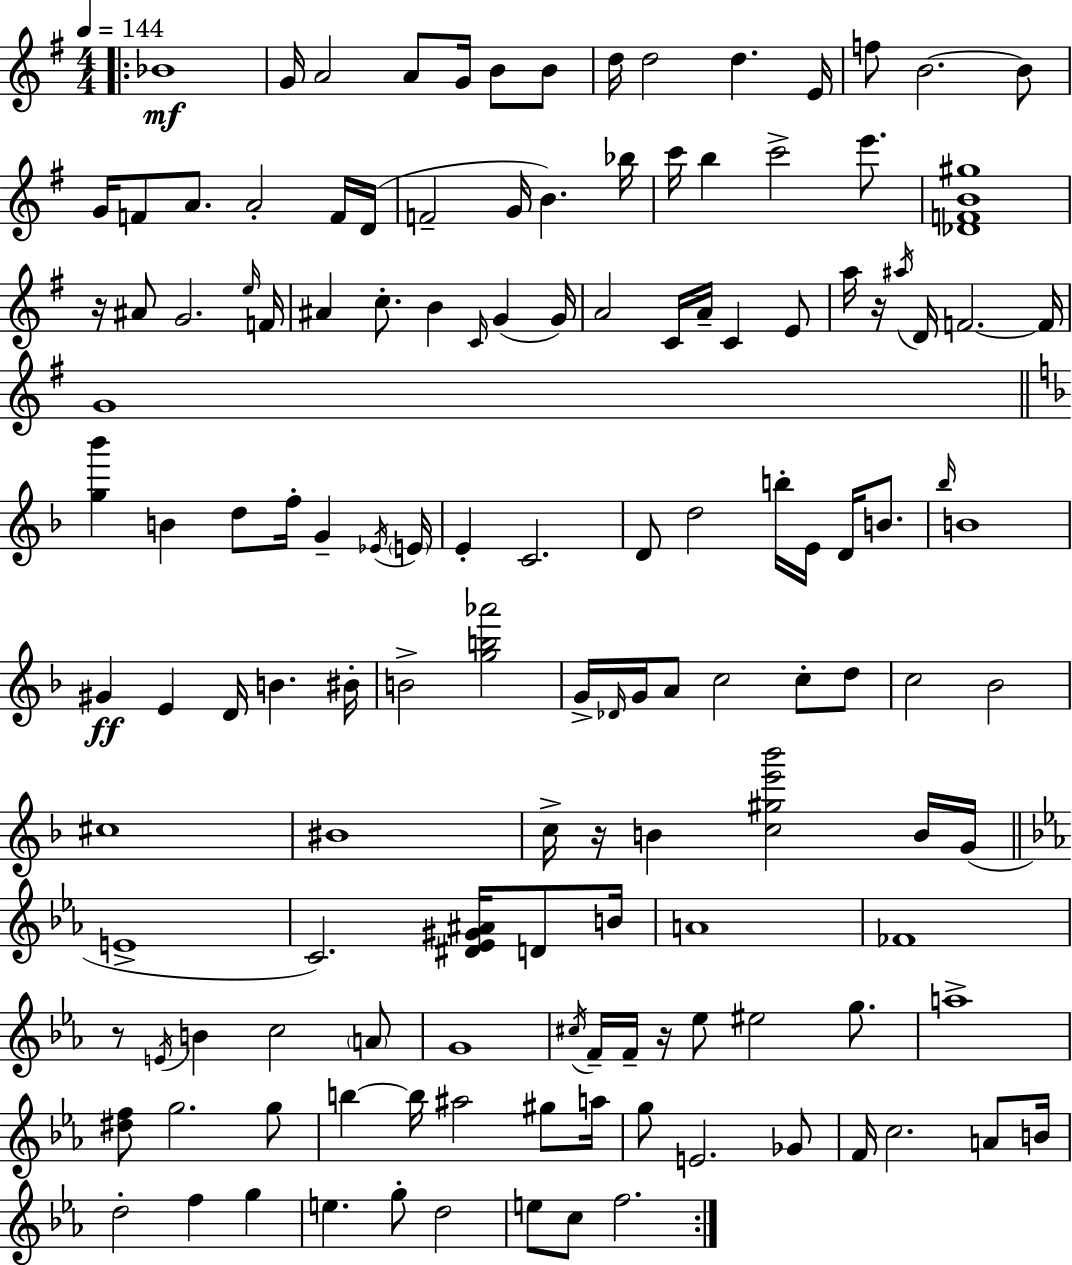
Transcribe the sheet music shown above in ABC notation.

X:1
T:
M:4/4
L:1/8
Q:1/4=144
K:Em
|: !mf!_B8 | G/2 A4 A G/2 B B | d/2 d4 d3 E/2 | =f B6- B |
G/2 =F A3/2 .A4 =F/2 (D/2 | !tenuto!=F4 G/2 B3) _b/2 | c'/2 b2 !accent!c'4 e'3/2 | [_D=FB^g]8 |
z/2 ^A G6 {e/2} =F/2 | ^A2 .c3/2 B2 {C/2} (G2 G/2) | A4 C/2 !tenuto!A/2 C2 E | a/2 z/2 {/^a/2} D/2 =F6- =F/2 |
G8 ||
K:F
[gb']2 =B2 d .f/2 !tenuto!G2 {/_E/2} =E/2 | .E2 C6 | D d4 .=b/2 E/2 D/2 =B3/2 | {b/2} =B8 |
!ff!^G2 E2 D/2 =B3 .^B/2 | !accent!=B4 [g=b_a']4 | !accent!G/2 {_D/2} G/2 A c4 .c =d | c4 B4 |
^c8 | ^B8 | !accent!c/2 z/2 =B2 [c^ge'_b']4 =B/2 (=G/2 ||
K:Eb
!accent!=E8 | C6) [^DE^G^A]/2 =D =B/2 | =A8 | _F8 |
z {/=E/2} =B2 c4 =A | G8 | {/^c/2} !tenuto!F/2 !tenuto!F/2 z/2 e ^e4 g3/2 | !accent!=a8 |
[^df] g6 g | =b2- =b/2 ^a4 ^g =a/2 | g =E6 _G | F/2 c6 =A =B/2 |
.d4 f2 g2 | =e3 .g d4 | =e c f6 :|